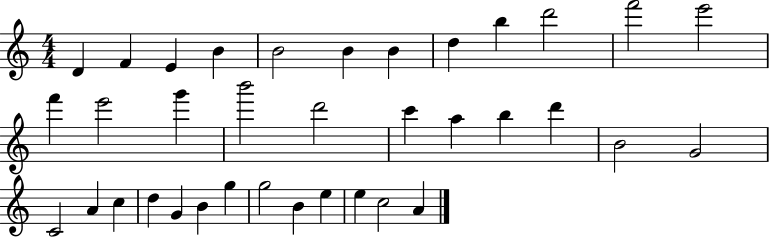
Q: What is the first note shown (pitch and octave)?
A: D4